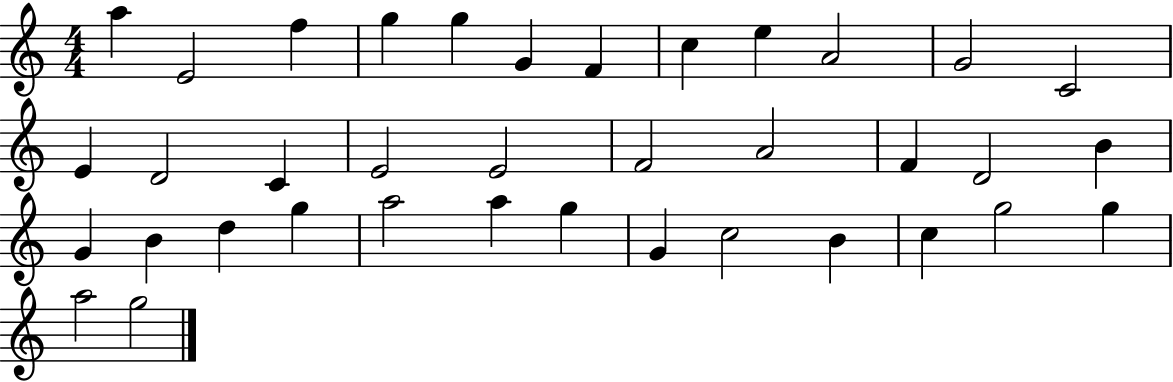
A5/q E4/h F5/q G5/q G5/q G4/q F4/q C5/q E5/q A4/h G4/h C4/h E4/q D4/h C4/q E4/h E4/h F4/h A4/h F4/q D4/h B4/q G4/q B4/q D5/q G5/q A5/h A5/q G5/q G4/q C5/h B4/q C5/q G5/h G5/q A5/h G5/h